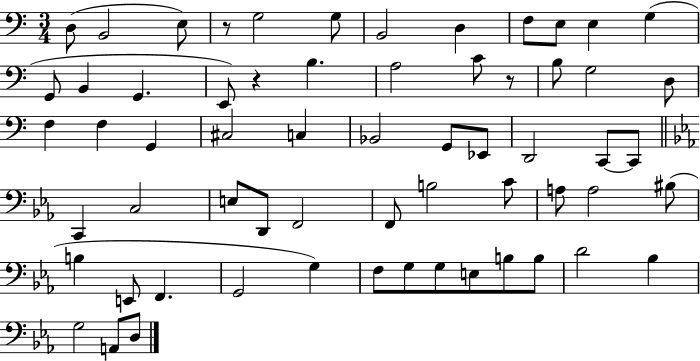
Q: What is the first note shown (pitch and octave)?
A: D3